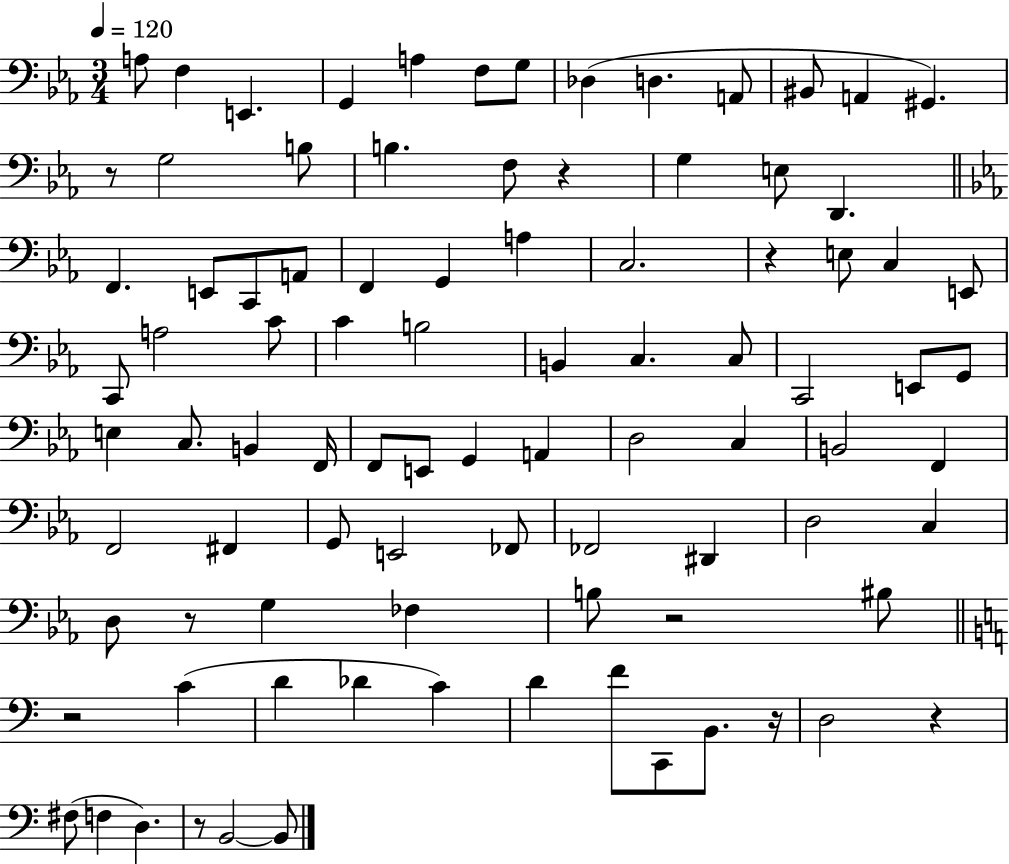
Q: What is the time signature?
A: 3/4